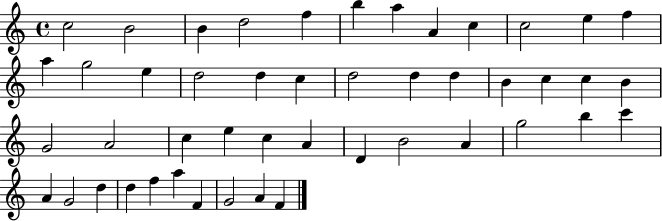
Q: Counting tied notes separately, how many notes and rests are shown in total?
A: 47